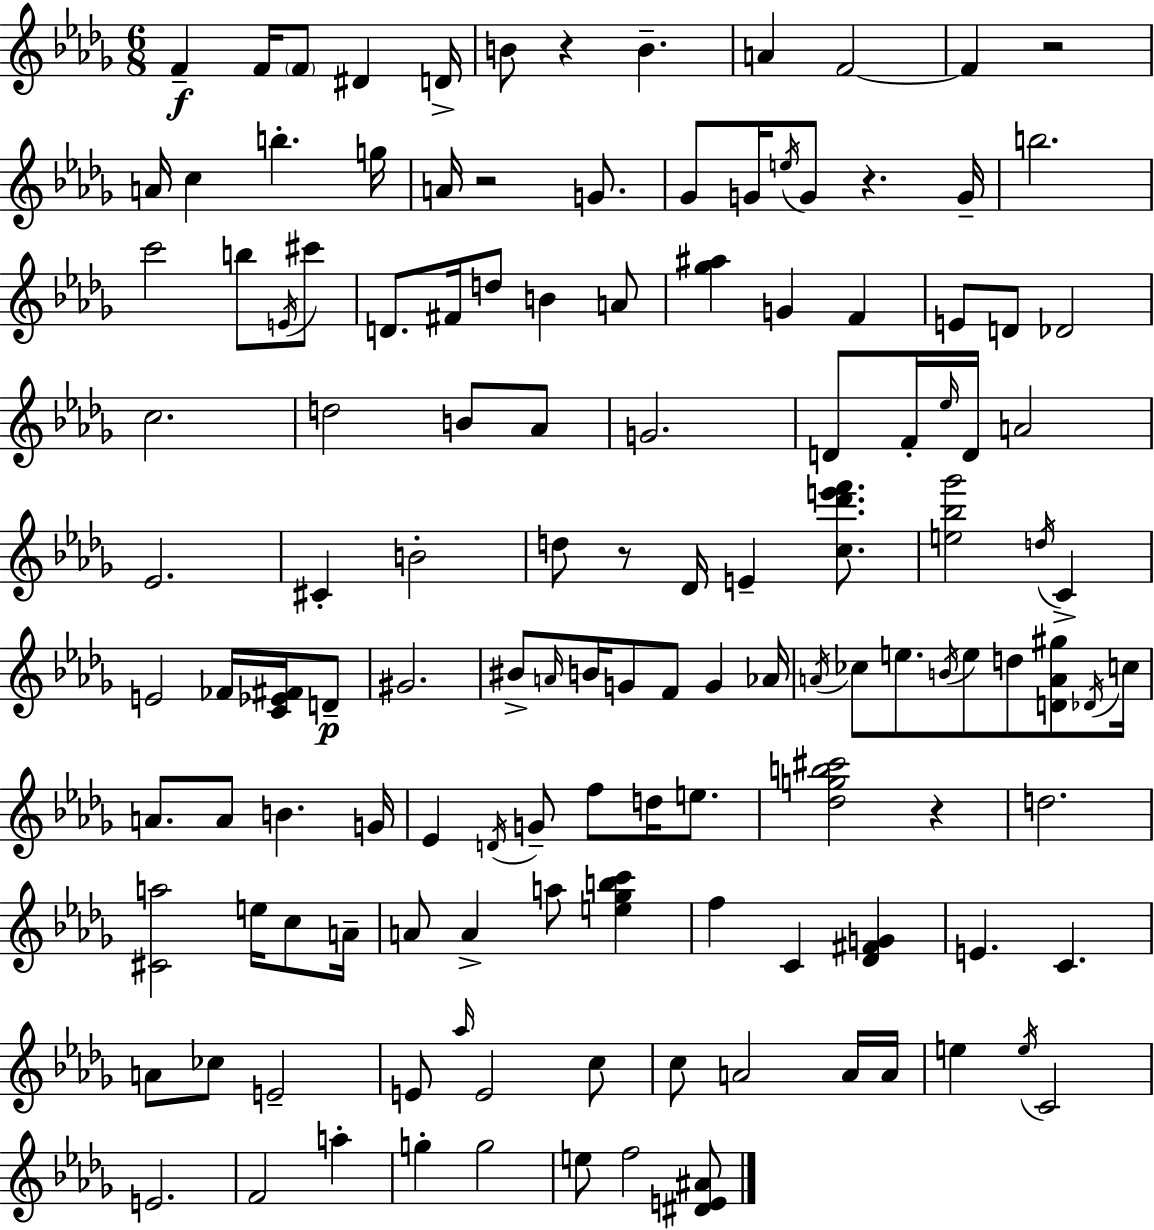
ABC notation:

X:1
T:
M:6/8
L:1/8
K:Bbm
!f!!tenuto!F2 F/2 F ^D2 !accent!=D/2 | =B z2 !tenuto!=B3 | =A2 F4- | F2 z4 |
=A/2 c2 .=b3 =g/2 | =A/2 z4 =G3/2 | G =G/2 {/=e/2} =G z3 !tenuto!=G/2 | =b6 |
c'4 =b {/=E/2} ^c' | =D3/2 ^F/2 =d =B2 =A | [g^a]2 =G2 F2 | =E =D _D4 |
c6 | =d4 =B A | =G6 | =D .F/2 {e/2} =D/2 =A4 |
E6 | .^C2 .=B4 | =d z _D/2 !tenuto!=E2 [c_d'=e'f']3/2 | [=ebg']4 {/=d/2} !accent!C2 |
=E4 _F/2 [C_E^F]/2 !p!!tenuto!=D | ^G6 | !accent!^B {=A/2} =B/2 =G F =G2 _A/2 | {/=A/2} _c =e3/2 {/=B/2} =e =d [=D=A^g] {/_D/2} =c/2 |
=A3/2 =A =B3 =G/2 | E2 {/=D/2} !tenuto!=G f =d/2 =e3/2 | [d=g=b^c']4 z2 | =d6 |
[^C=a]4 =e/2 =c !tenuto!=A/2 | =A !accent!=A2 =a [=eg=bc']2 | f2 C2 [D^F=G]2 | =E3 C3 |
=A _c !tenuto!=E4 | =E {a/2} =E4 c | c =A4 =A/2 =A/2 | =e2 {/=e/2} C4 |
=E6 | F4 .=a2 | .=g2 =g4 | =e f4 [^D=E^A] |]